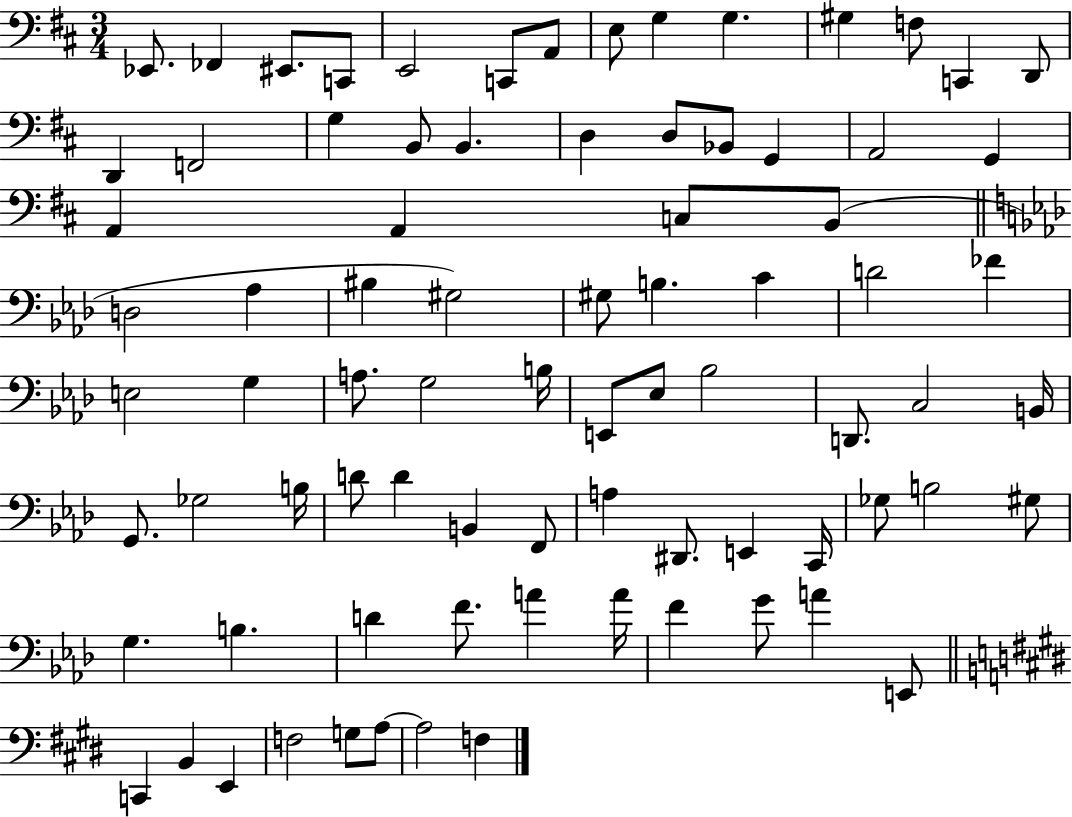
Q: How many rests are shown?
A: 0